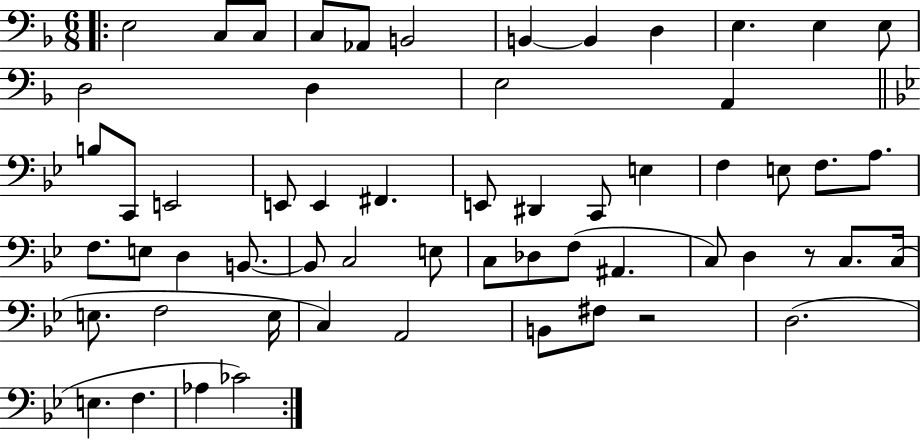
{
  \clef bass
  \numericTimeSignature
  \time 6/8
  \key f \major
  \repeat volta 2 { \bar ".|:" e2 c8 c8 | c8 aes,8 b,2 | b,4~ b,4 d4 | e4. e4 e8 | \break d2 d4 | e2 a,4 | \bar "||" \break \key bes \major b8 c,8 e,2 | e,8 e,4 fis,4. | e,8 dis,4 c,8 e4 | f4 e8 f8. a8. | \break f8. e8 d4 b,8.~ | b,8 c2 e8 | c8 des8 f8( ais,4. | c8) d4 r8 c8. c16( | \break e8. f2 e16 | c4) a,2 | b,8 fis8 r2 | d2.( | \break e4. f4. | aes4 ces'2) | }
}